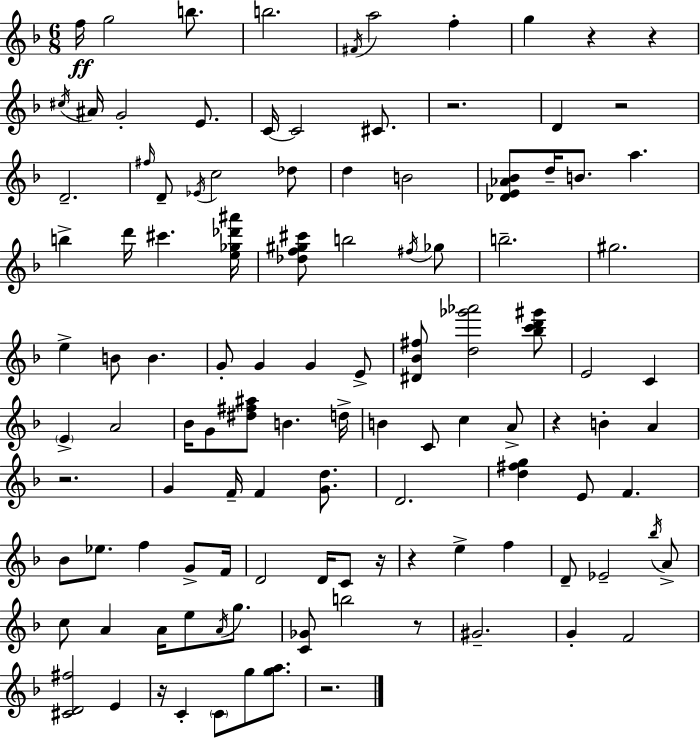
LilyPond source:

{
  \clef treble
  \numericTimeSignature
  \time 6/8
  \key d \minor
  f''16\ff g''2 b''8. | b''2. | \acciaccatura { fis'16 } a''2 f''4-. | g''4 r4 r4 | \break \acciaccatura { cis''16 } ais'16 g'2-. e'8. | c'16~ c'2 cis'8. | r2. | d'4 r2 | \break d'2.-- | \grace { fis''16 } d'8-- \acciaccatura { ees'16 } c''2 des''8 | d''4 b'2 | <des' e' aes' bes'>8 d''16-- b'8. a''4. | \break b''4-> d'''16 cis'''4. <e'' ges'' des''' ais'''>16 | <des'' f'' gis'' cis'''>8 b''2 \acciaccatura { fis''16 } ges''8 | b''2.-- | gis''2. | \break e''4-> b'8 b'4. | g'8-. g'4 g'4 e'8-> | <dis' bes' fis''>8 <d'' ges''' aes'''>2 <bes'' c''' d''' gis'''>8 | e'2 c'4 | \break \parenthesize e'4-> a'2 | bes'16 g'8 <dis'' fis'' ais''>8 b'4. d''16-> | b'4 c'8 c''4 a'8-> | r4 b'4-. a'4 | \break r2. | g'4 f'16-- f'4 <g' d''>8. | d'2. | <d'' fis'' g''>4 e'8 f'4. | \break bes'8 ees''8. f''4 g'8-> f'16 | d'2 d'16 c'8 r16 | r4 e''4-> f''4 | d'8-- ees'2-- \acciaccatura { bes''16 } a'8-> | \break c''8 a'4 a'16 e''8 \acciaccatura { a'16 } g''8. | <c' ges'>8 b''2 r8 | gis'2.-- | g'4-. f'2 | \break <cis' d' fis''>2 e'4 | r16 c'4-. \parenthesize c'8 g''8 <g'' a''>8. | r2. | \bar "|."
}